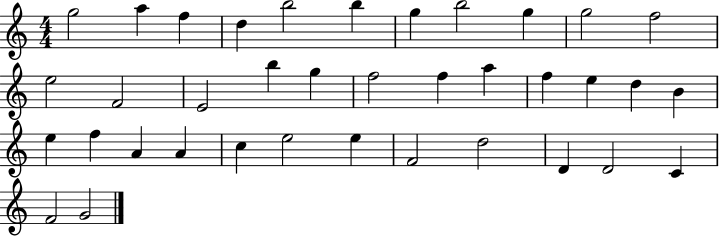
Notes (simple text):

G5/h A5/q F5/q D5/q B5/h B5/q G5/q B5/h G5/q G5/h F5/h E5/h F4/h E4/h B5/q G5/q F5/h F5/q A5/q F5/q E5/q D5/q B4/q E5/q F5/q A4/q A4/q C5/q E5/h E5/q F4/h D5/h D4/q D4/h C4/q F4/h G4/h